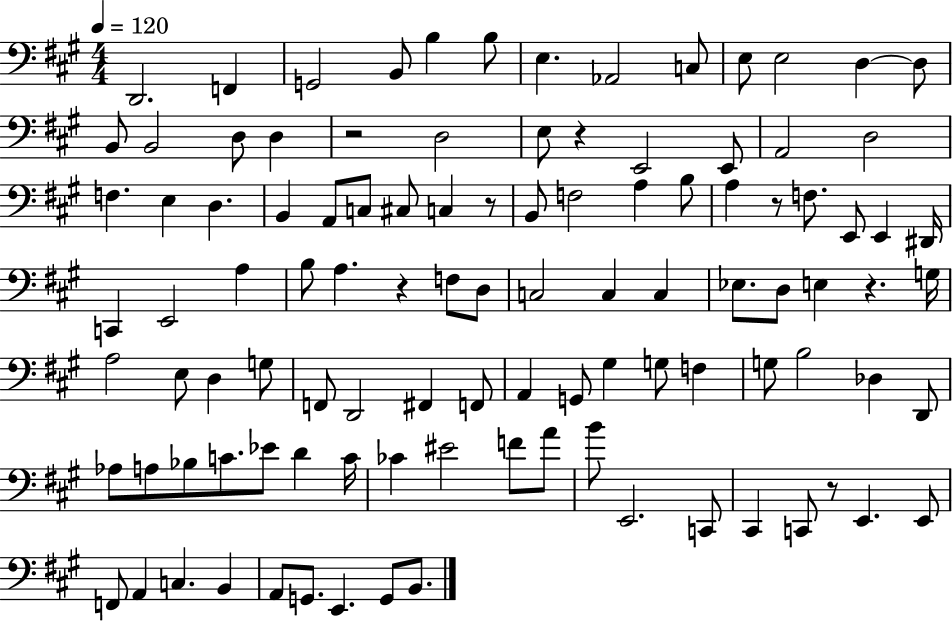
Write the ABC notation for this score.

X:1
T:
M:4/4
L:1/8
Q:1/4=120
K:A clef=bass
D,,6 =F,,2 | =G,,4 B,, B,2 B, | E,3 _A,,4 =C, | E, E,4 D,2- D, |
B,, B,,4 D, D,2 | z4 D,4 | E, z2 E,,4 E,, | A,,4 D,4 |
=F,3 E,2 D,3 | B,,2 A,, =C, ^C, =C,2 z | B,, =F,4 A,2 B, | A,2 z =F,3/2 E,, E,,2 ^D,,/2 |
=C,,2 E,,4 A,2 | B, A,3 z2 =F, D, | =C,4 =C,2 =C,2 | _E,3/2 D, =E,2 z3 =G,/2 |
A,4 E, D,2 =G, | =F,, D,,4 ^F,,2 =F,, | A,,2 =G,, ^G,2 =G, =F,2 | =G, B,4 _D,2 =D,, |
_A, =A, _B, =C3/2 _E D2 =C/2 | _C2 ^E4 =F A | B E,,6 =C,, | C,,2 =C,, z E,,3 E,, |
=F,, A,,2 =C,3 B,,2 | A,, =G,,3/2 E,,3 =G,, B,,3/2 |]